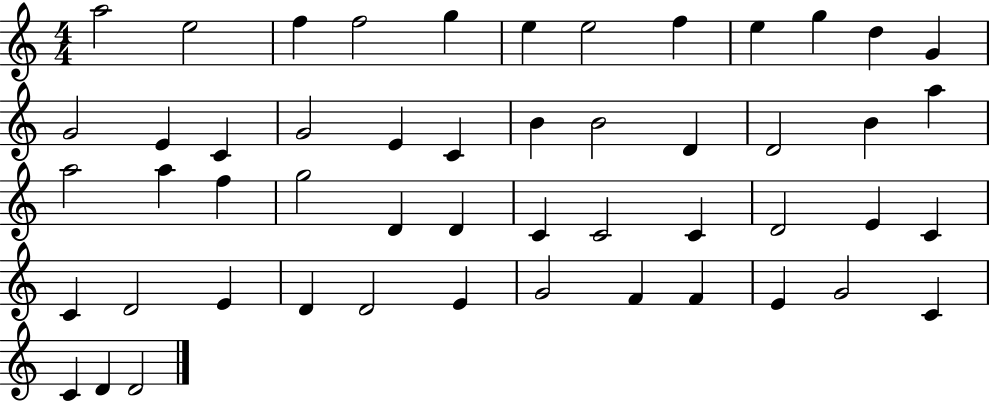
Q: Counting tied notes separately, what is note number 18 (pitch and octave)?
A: C4